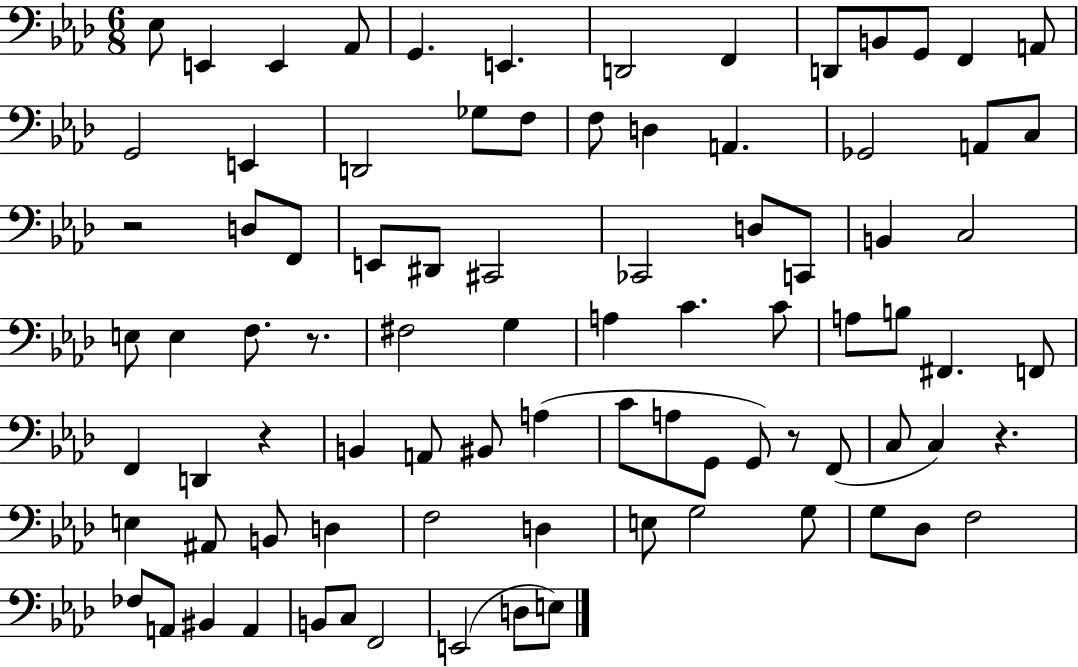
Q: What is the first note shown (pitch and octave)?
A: Eb3